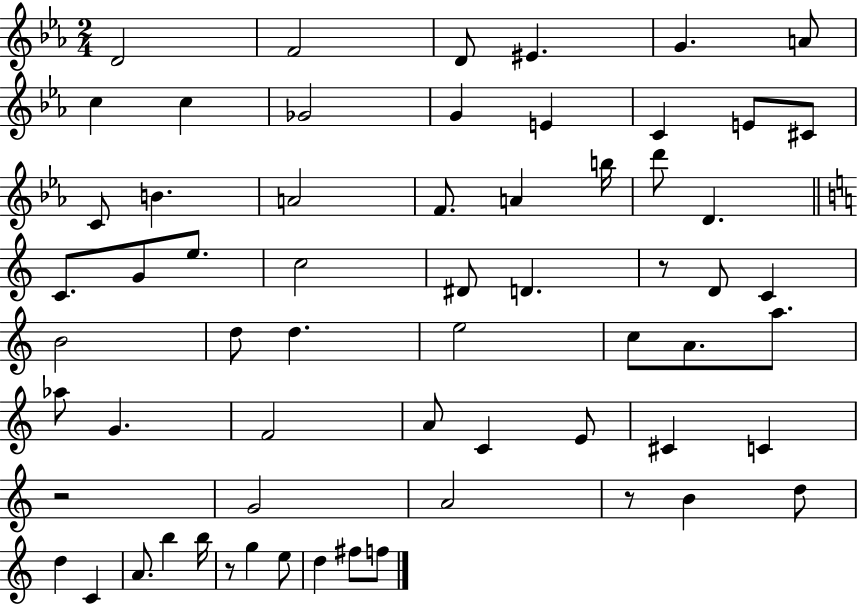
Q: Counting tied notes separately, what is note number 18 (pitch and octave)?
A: F4